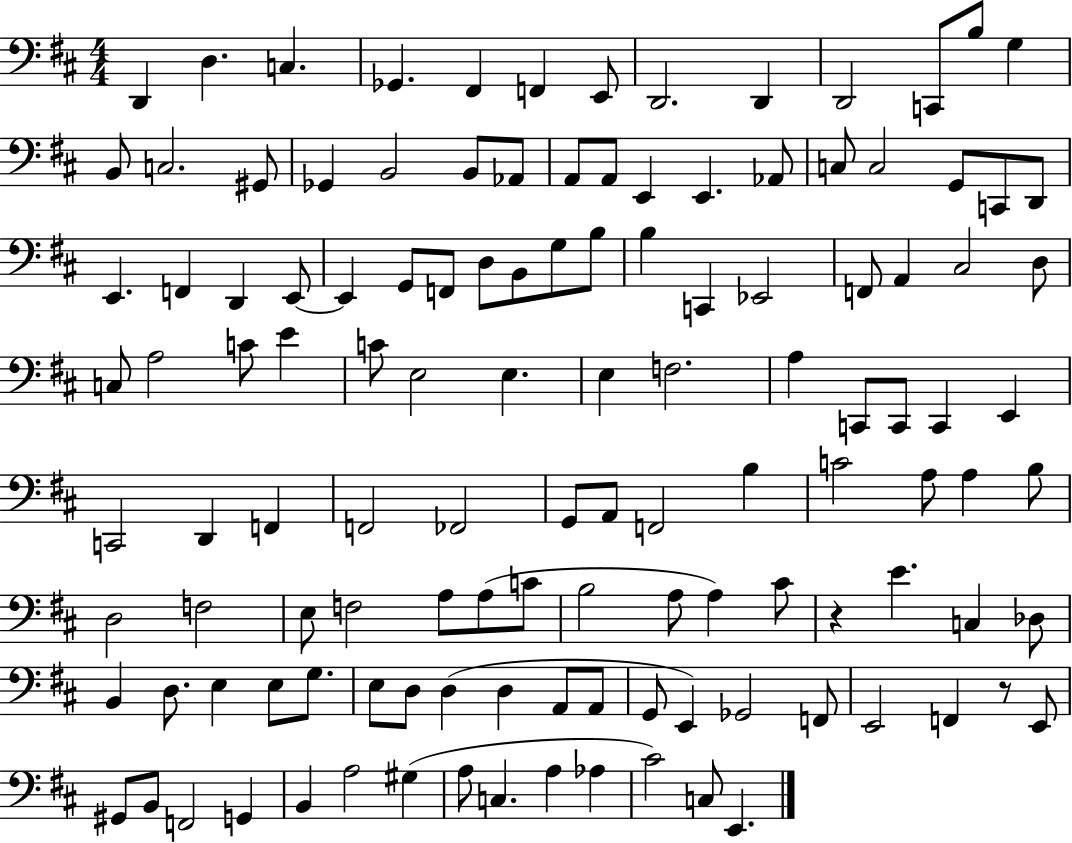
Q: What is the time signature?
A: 4/4